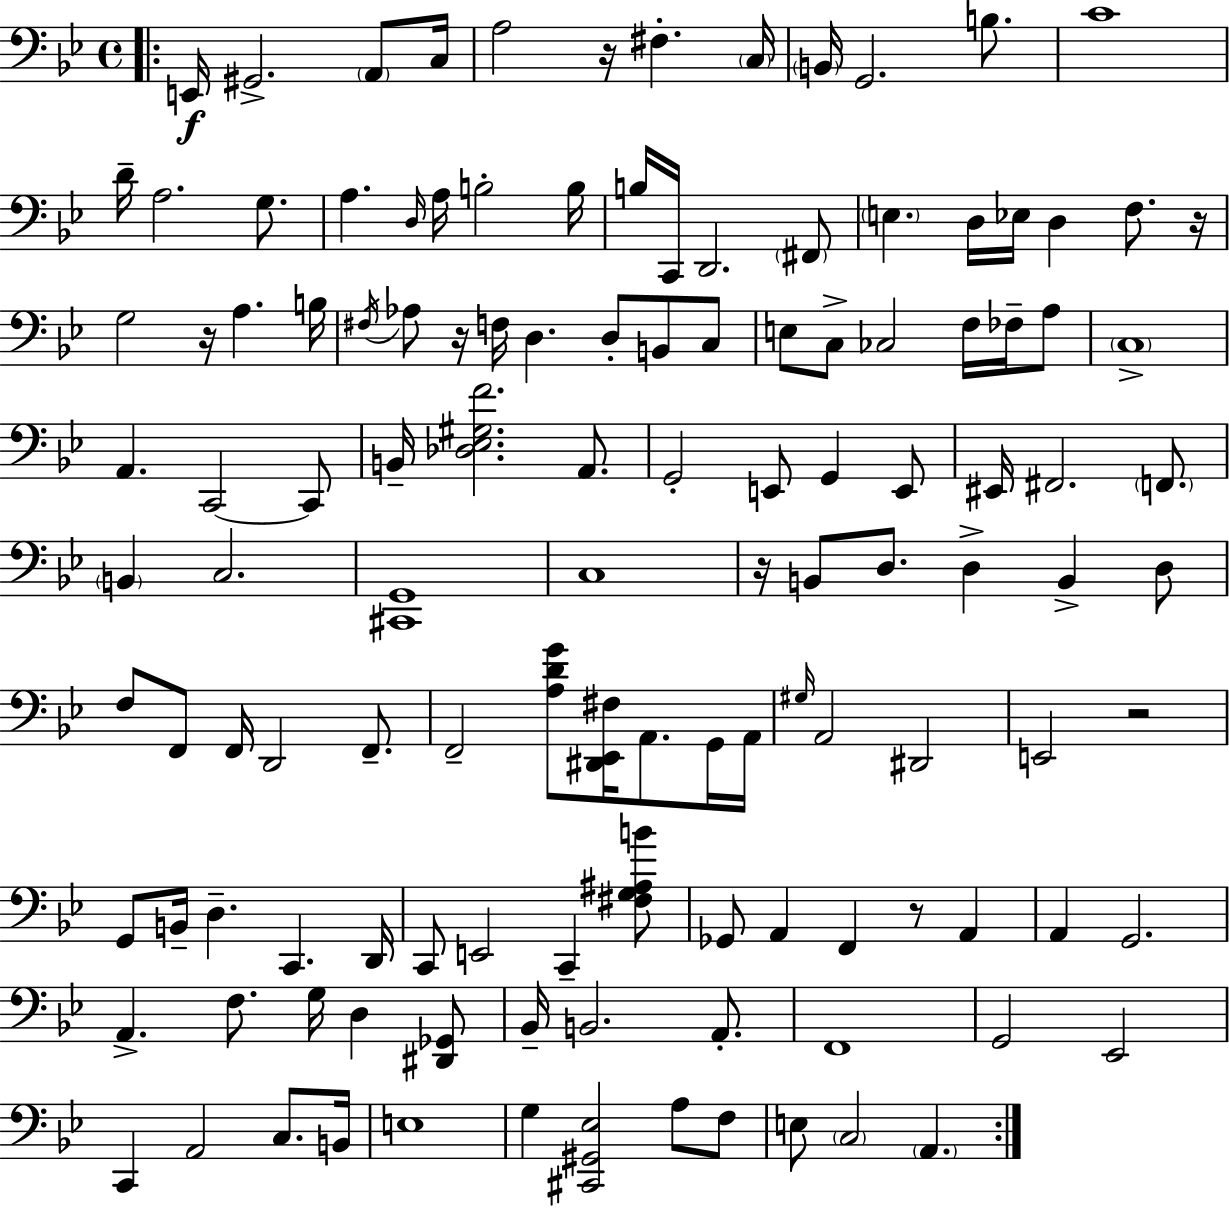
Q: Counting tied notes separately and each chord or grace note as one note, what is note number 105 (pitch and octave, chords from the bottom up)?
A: A2